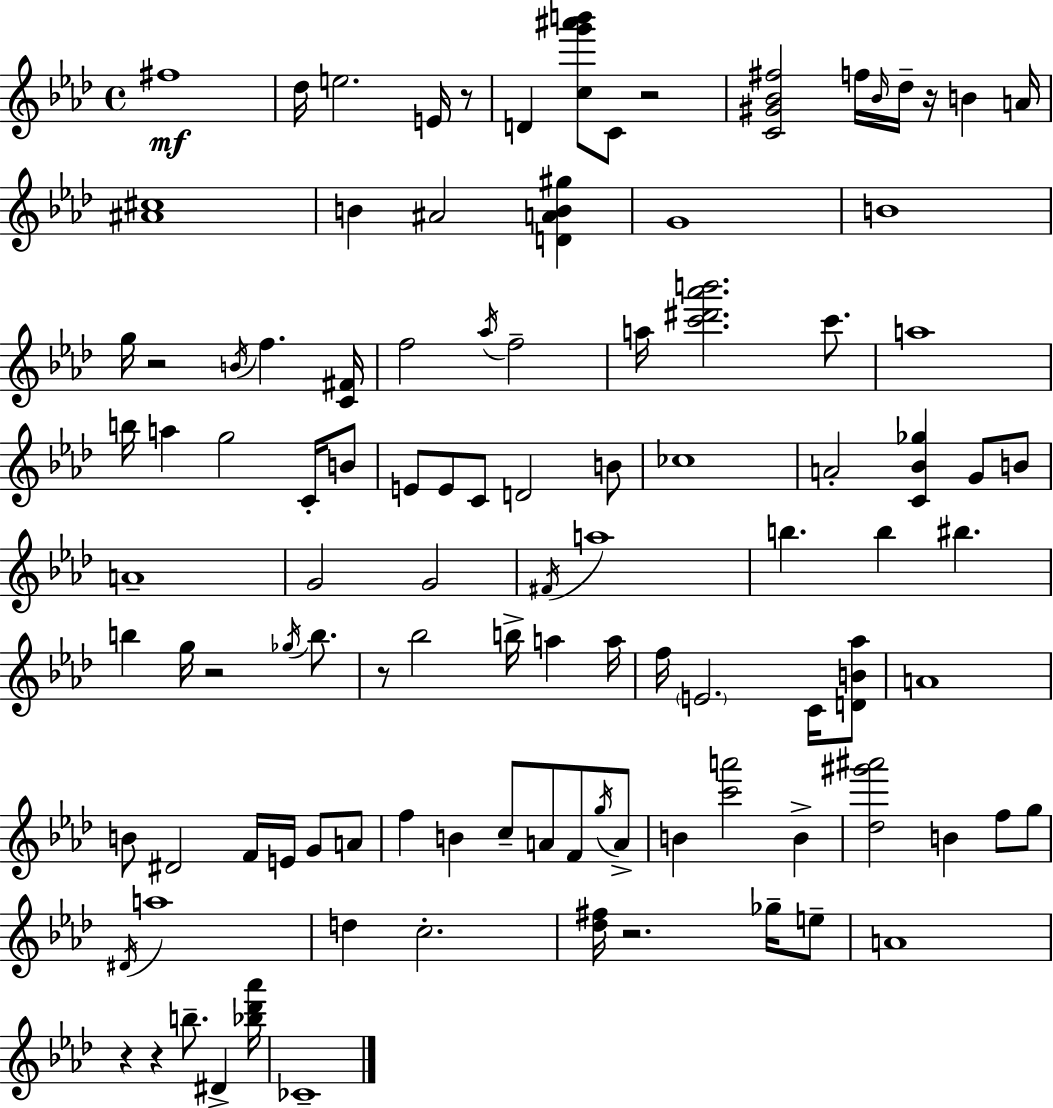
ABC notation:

X:1
T:
M:C
L:1/8
K:Fm
!mf!^f8 | d/2 =e6 =E/2 z | =D2 [cg'^a'=b'] C z4 | [C^GB^f]4 =f/2 {B/2} !tenuto!d/2 z/2 =B2 =A/2 |
[^A^c]8 | =B2 ^A4 [=D=A=B^g]2 | G8 | =B8 |
g/2 z4 {/=B/2} f3 [C^F]/2 | f4 {/a/2} !tenuto!f4 | =a/2 [c'^d'_a'=b']6 c'3/2 | =a8 |
=b/2 =a2 g4 .C/2 =B | =E =E C =D4 =B | _c8 | .=A4 [CB_g]2 =G =B |
!tenuto!=A8 | G4 G4 | {/^F/2} =a8 | =b3 =b2 ^b3 |
=b2 g/2 z4 {/_g/2} =b3/2 | z b4 !accent!=b/2 =a2 =a/2 | f/2 =E6 C/2 [=D=Ba] | =A8 |
=B ^D4 F/2 =E/2 G =A | f2 =B2 !tenuto!c =A F {/g/2} !accent!=A | =B2 [c'=a']4 !accent!=B2 | [d^g'^a']4 =B2 f =g |
{/^D/2} =a8 | =d2 .c6 | [d^f]/2 z6 !tenuto!_g/2 !tenuto!=e | =A8 |
z2 z2 !tenuto!=b3/2 !accent!^D2 [_b_d'a']/2 | !tenuto!_C8 |]